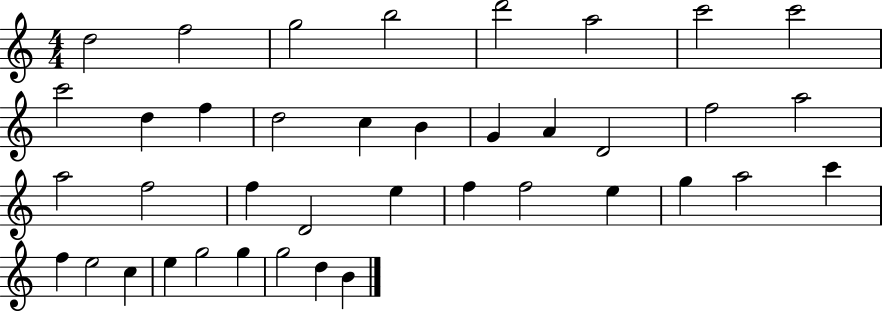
D5/h F5/h G5/h B5/h D6/h A5/h C6/h C6/h C6/h D5/q F5/q D5/h C5/q B4/q G4/q A4/q D4/h F5/h A5/h A5/h F5/h F5/q D4/h E5/q F5/q F5/h E5/q G5/q A5/h C6/q F5/q E5/h C5/q E5/q G5/h G5/q G5/h D5/q B4/q